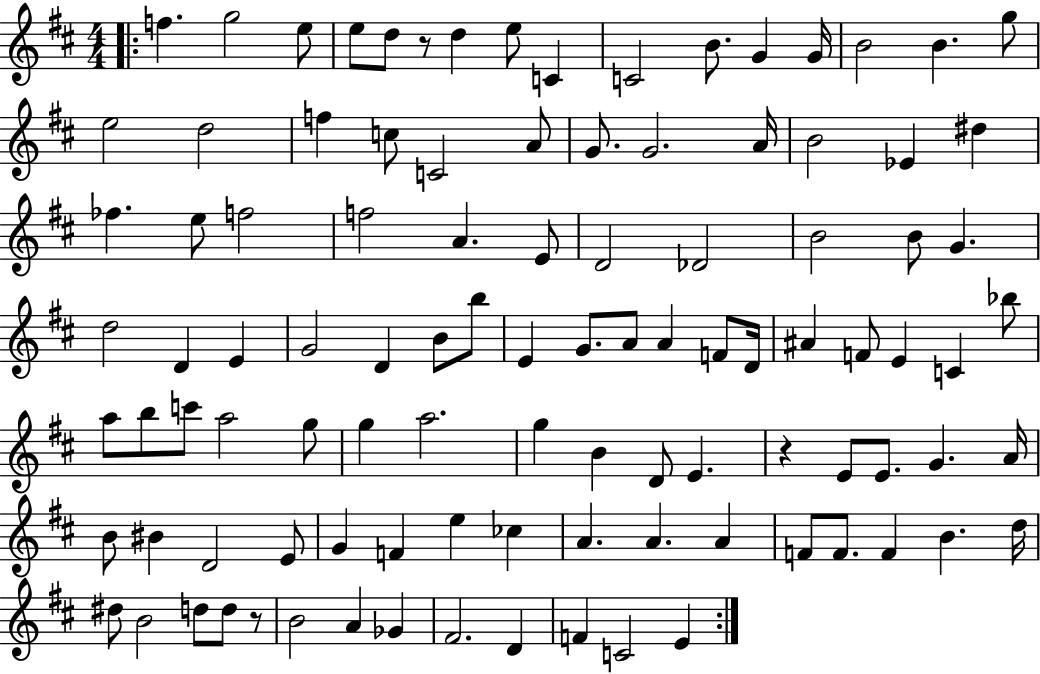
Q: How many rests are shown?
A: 3